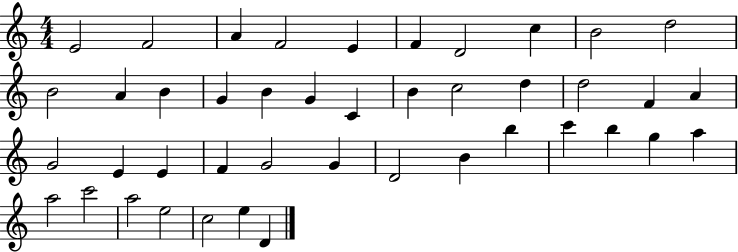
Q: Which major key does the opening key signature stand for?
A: C major